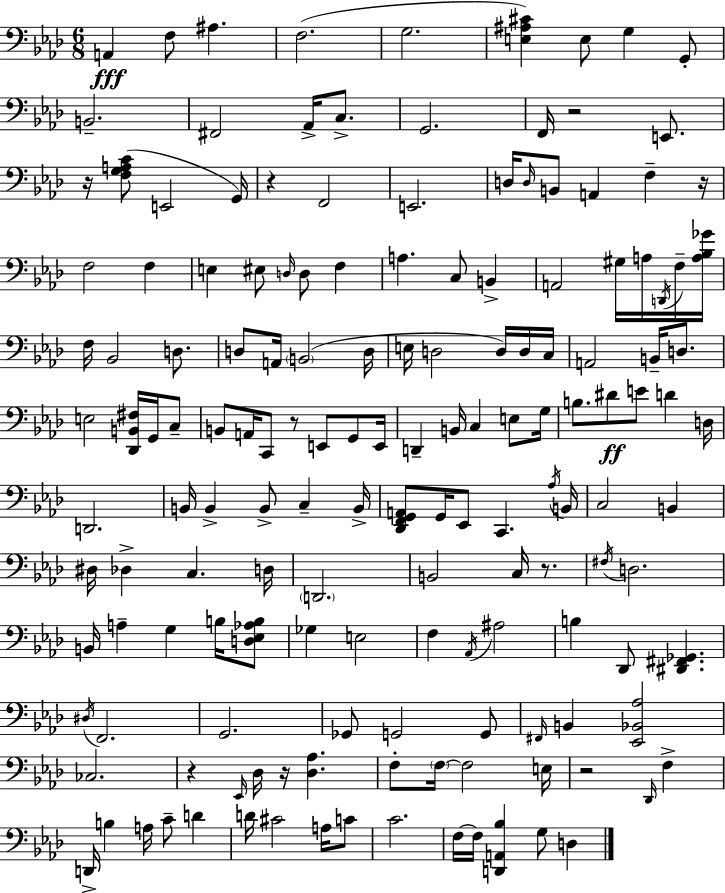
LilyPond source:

{
  \clef bass
  \numericTimeSignature
  \time 6/8
  \key f \minor
  a,4\fff f8 ais4. | f2.( | g2. | <e ais cis'>4) e8 g4 g,8-. | \break b,2.-- | fis,2 aes,16-> c8.-> | g,2. | f,16 r2 e,8. | \break r16 <f g a c'>8( e,2 g,16) | r4 f,2 | e,2. | d16 \grace { d16 } b,8 a,4 f4-- r16 | \break f2 f4 | e4 eis8 \grace { d16 } d8 f4 | a4. c8 b,4-> | a,2 gis16 a16 \acciaccatura { d,16 } f16-- <a bes ges'>16 | \break f16 bes,2 d8. | d8 a,16 \parenthesize b,2( d16 | e16 d2 d16) d16 c16 | a,2 b,16-- d8. | \break e2 <des, b, fis>16 g,16 c8-- | b,8 a,16 c,8 r8 e,8 g,8 e,16 | d,4-- b,16 c4 e8 g16 | b8. dis'8\ff e'8 d'4 d16 | \break d,2. | b,16 b,4-> b,8-> c4-- b,16-> | <des, f, g, a,>8 g,16 ees,8 c,4. \acciaccatura { aes16 } b,16 | c2 b,4 | \break dis16 des4-> c4. d16 | \parenthesize d,2. | b,2 c16 r8. | \acciaccatura { fis16 } d2. | \break b,16 a4-- g4 b16 <d ees aes b>8 | ges4 e2 | f4 \acciaccatura { aes,16 } ais2 | b4 des,8 <dis, fis, ges,>4. | \break \acciaccatura { dis16 } f,2. | g,2. | ges,8 g,2 g,8 | \grace { fis,16 } b,4 <ees, bes, aes>2 | \break ces2. | r4 \grace { ees,16 } des16 r16 <des aes>4. | f8-. \parenthesize f16~ f2 e16 | r2 \grace { des,16 } f4-> | \break d,16-> b4 a16 c'8-- d'4 | d'16 cis'2 a16 c'8 | c'2. | f16~ f16 <d, a, bes>4 g8 d4 | \break \bar "|."
}